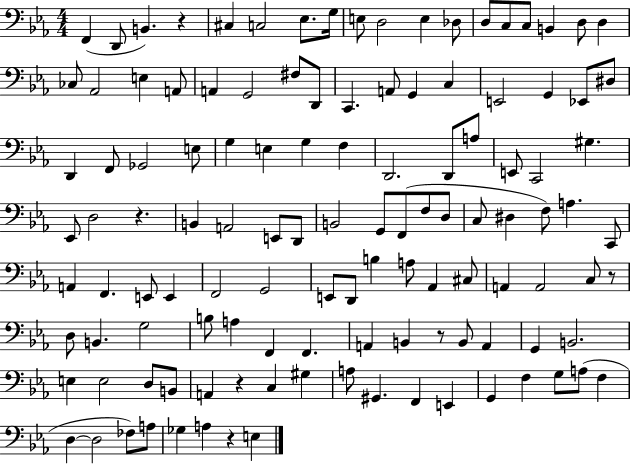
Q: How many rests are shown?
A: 6